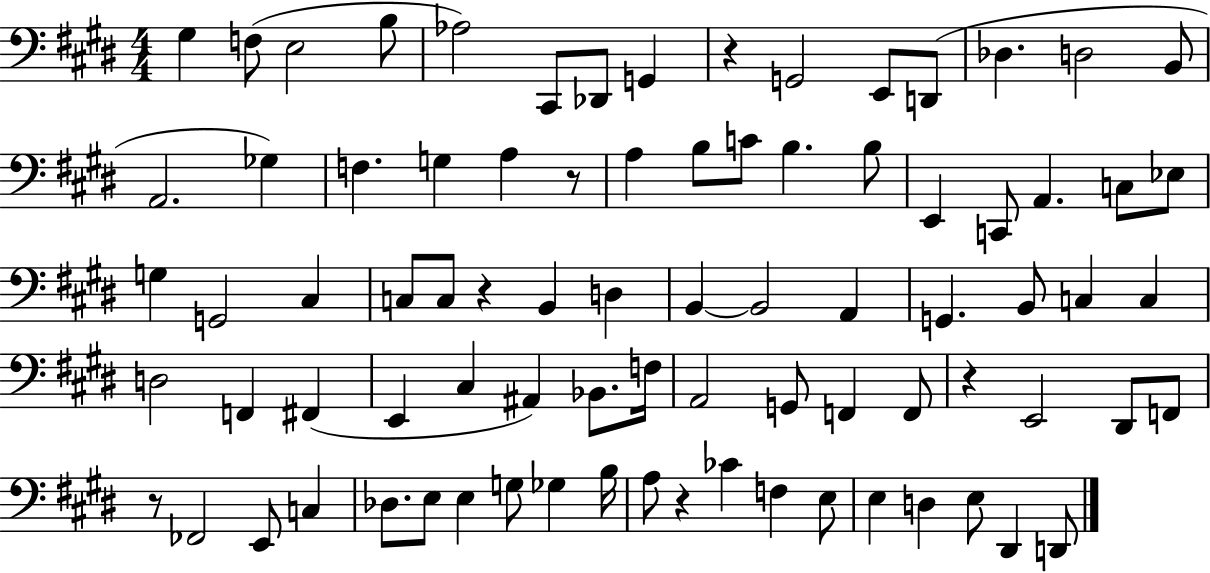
{
  \clef bass
  \numericTimeSignature
  \time 4/4
  \key e \major
  gis4 f8( e2 b8 | aes2) cis,8 des,8 g,4 | r4 g,2 e,8 d,8( | des4. d2 b,8 | \break a,2. ges4) | f4. g4 a4 r8 | a4 b8 c'8 b4. b8 | e,4 c,8 a,4. c8 ees8 | \break g4 g,2 cis4 | c8 c8 r4 b,4 d4 | b,4~ b,2 a,4 | g,4. b,8 c4 c4 | \break d2 f,4 fis,4( | e,4 cis4 ais,4) bes,8. f16 | a,2 g,8 f,4 f,8 | r4 e,2 dis,8 f,8 | \break r8 fes,2 e,8 c4 | des8. e8 e4 g8 ges4 b16 | a8 r4 ces'4 f4 e8 | e4 d4 e8 dis,4 d,8 | \break \bar "|."
}